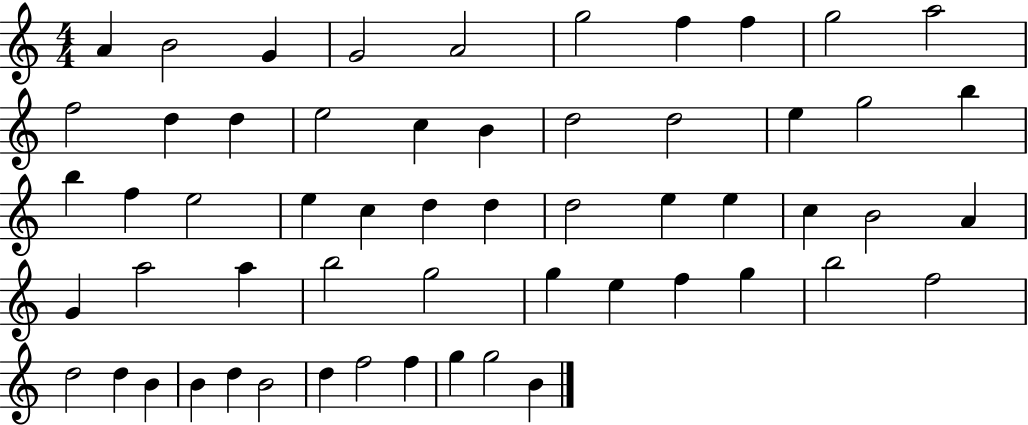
{
  \clef treble
  \numericTimeSignature
  \time 4/4
  \key c \major
  a'4 b'2 g'4 | g'2 a'2 | g''2 f''4 f''4 | g''2 a''2 | \break f''2 d''4 d''4 | e''2 c''4 b'4 | d''2 d''2 | e''4 g''2 b''4 | \break b''4 f''4 e''2 | e''4 c''4 d''4 d''4 | d''2 e''4 e''4 | c''4 b'2 a'4 | \break g'4 a''2 a''4 | b''2 g''2 | g''4 e''4 f''4 g''4 | b''2 f''2 | \break d''2 d''4 b'4 | b'4 d''4 b'2 | d''4 f''2 f''4 | g''4 g''2 b'4 | \break \bar "|."
}